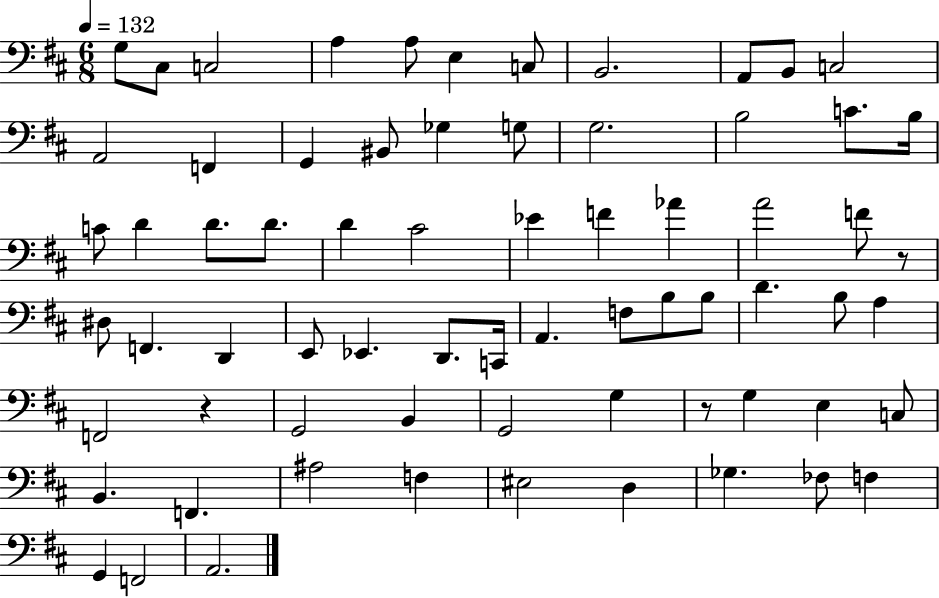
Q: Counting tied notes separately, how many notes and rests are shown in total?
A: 69